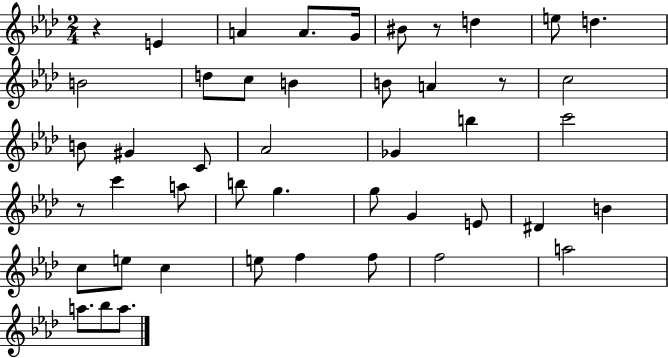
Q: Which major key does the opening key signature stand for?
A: Ab major